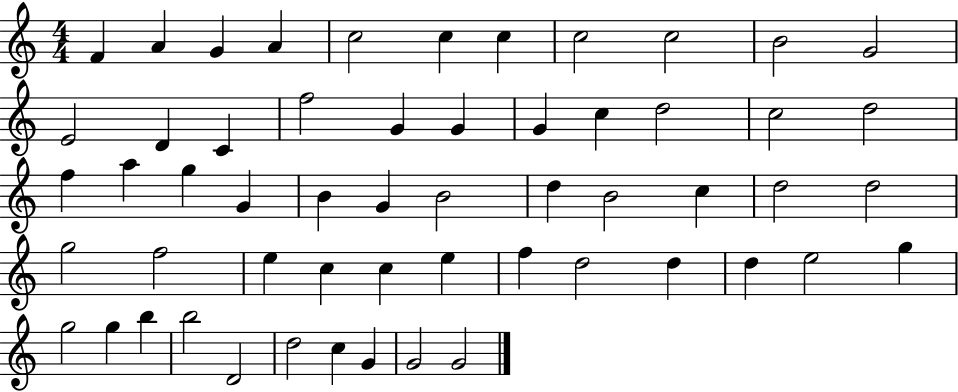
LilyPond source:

{
  \clef treble
  \numericTimeSignature
  \time 4/4
  \key c \major
  f'4 a'4 g'4 a'4 | c''2 c''4 c''4 | c''2 c''2 | b'2 g'2 | \break e'2 d'4 c'4 | f''2 g'4 g'4 | g'4 c''4 d''2 | c''2 d''2 | \break f''4 a''4 g''4 g'4 | b'4 g'4 b'2 | d''4 b'2 c''4 | d''2 d''2 | \break g''2 f''2 | e''4 c''4 c''4 e''4 | f''4 d''2 d''4 | d''4 e''2 g''4 | \break g''2 g''4 b''4 | b''2 d'2 | d''2 c''4 g'4 | g'2 g'2 | \break \bar "|."
}